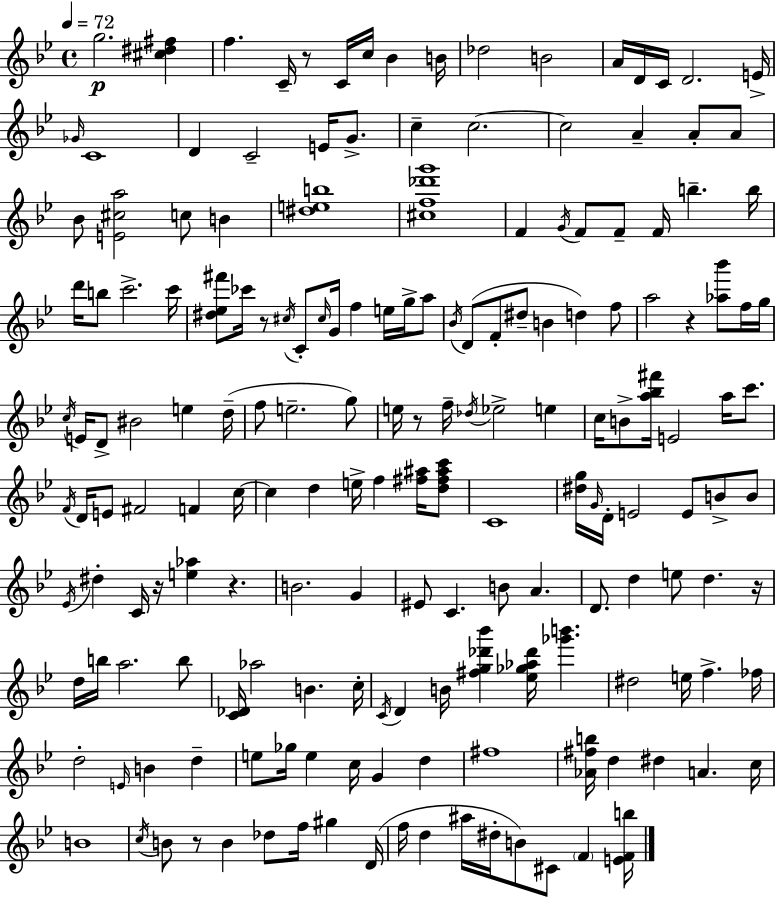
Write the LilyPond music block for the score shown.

{
  \clef treble
  \time 4/4
  \defaultTimeSignature
  \key g \minor
  \tempo 4 = 72
  g''2.\p <cis'' dis'' fis''>4 | f''4. c'16-- r8 c'16 c''16 bes'4 b'16 | des''2 b'2 | a'16 d'16 c'16 d'2. e'16-> | \break \grace { ges'16 } c'1 | d'4 c'2-- e'16 g'8.-> | c''4-- c''2.~ | c''2 a'4-- a'8-. a'8 | \break bes'8 <e' cis'' a''>2 c''8 b'4 | <dis'' e'' b''>1 | <cis'' f'' des''' g'''>1 | f'4 \acciaccatura { g'16 } f'8 f'8-- f'16 b''4.-- b''16 | \break d'''16 b''8 c'''2.-> c'''16 | <dis'' ees'' fis'''>8 ces'''16 r8 \acciaccatura { cis''16 } c'8-. \grace { cis''16 } g'16 f''4 e''16 g''16-> a''8 | \acciaccatura { bes'16 }( d'8 f'8-. dis''8-- b'4 d''4) f''8 | a''2 r4 <aes'' bes'''>8 f''16 g''16 | \break \acciaccatura { c''16 } e'16 d'8-> bis'2 e''4 d''16--( | f''8 e''2.-- g''8) | e''16 r8 f''16-- \acciaccatura { des''16 } ees''2-> e''4 | c''16 b'8-> <a'' bes'' fis'''>16 e'2 a''16 c'''8. | \break \acciaccatura { f'16 } d'16 e'8 fis'2 f'4 c''16~ | c''4 d''4 e''16-> f''4 <fis'' ais''>16 <d'' fis'' ais'' c'''>8 | c'1 | <dis'' g''>16 \grace { g'16 } d'16-. e'2 e'8 b'8-> b'8 | \break \acciaccatura { ees'16 } dis''4-. c'16 r16 <e'' aes''>4 r4. | b'2. g'4 | eis'8 c'4. b'8 a'4. | d'8. d''4 e''8 d''4. r16 | \break d''16 b''16 a''2. b''8 | <c' des'>16 aes''2 b'4. c''16-. | \acciaccatura { c'16 } d'4 b'16 <fis'' g'' des''' bes'''>4 <ees'' ges'' aes'' des'''>16 <ges''' b'''>4. | dis''2 e''16 f''4.-> fes''16 | \break d''2-. \grace { e'16 } b'4 d''4-- | e''8 ges''16 e''4 c''16 g'4 d''4 | fis''1 | <aes' fis'' b''>16 d''4 dis''4 a'4. c''16 | \break b'1 | \acciaccatura { c''16 } b'8 r8 b'4 des''8 f''16 gis''4 d'16( | f''16 d''4 ais''16 dis''16-. b'8) cis'8 \parenthesize f'4 <e' f' b''>16 | \bar "|."
}